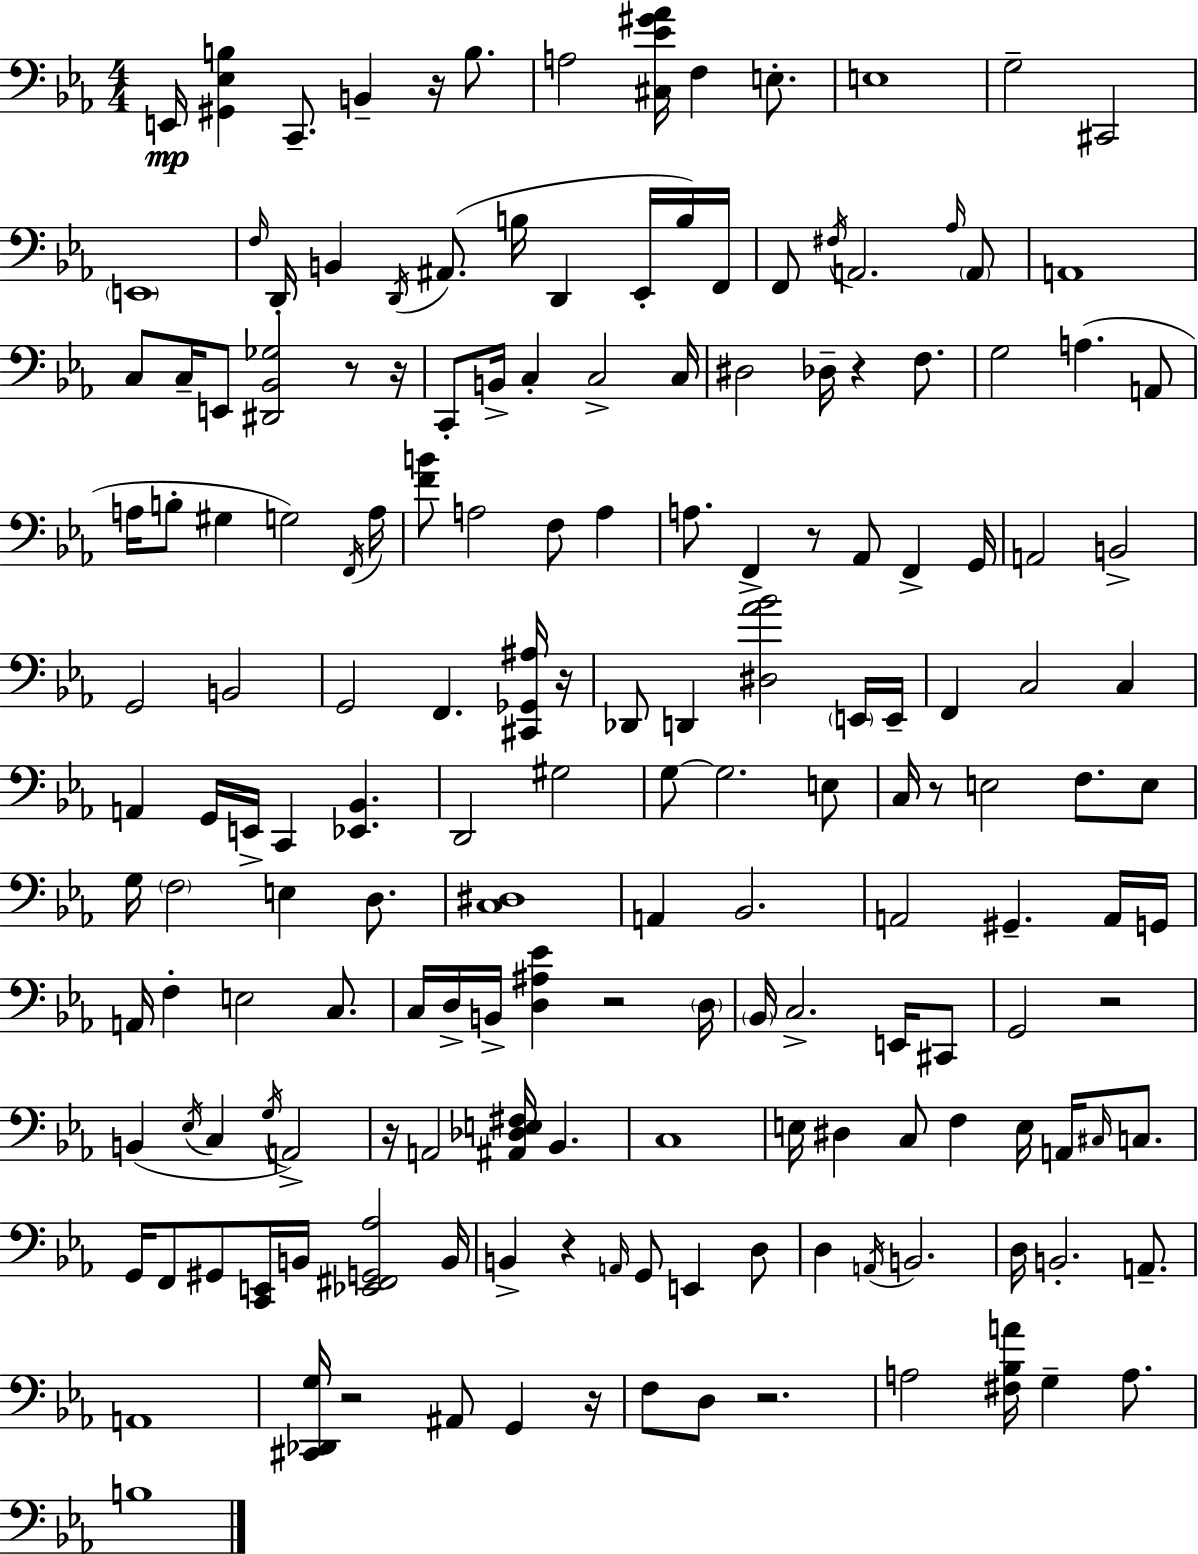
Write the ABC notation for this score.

X:1
T:
M:4/4
L:1/8
K:Eb clef=bass
!mp!=E,,/2 [^G,,_E,=B,]2 !tenuto!C,,3/2 !tenuto!=B,,2 z/2 =B,3/2 | =A,4 [^C,E^G_A]/2 F,2 .=E,3/2 | =E,8 | !tenuto!G,4 ^C,,4 |
=E,,8 | {F,/2} .D,,/2 =B,,2 {/D,,/2} (^A,,3/2 =B,/2 D,,2 .E,,/2 =B,/2) F,,/2 | F,, {/^F,/2} =A,,6 {_A,/2} =A,, | =A,,8 |
C, !tenuto!C,/2 =E,, [^D,,B,,_G,]4 z z/2 | .C,, !accent!=B,,/2 .C,2 !accent!C,4 C,/2 | ^D,4 !tenuto!_D,/2 z2 F,3/2 | G,4 (=A,3 =A,, |
=A,/2 .=B, ^G,2 =G,4) {/F,,/2} =A,/2 | [F=B] =A,4 F, =A,2 | =A,3/2 !accent!F,,2 z _A,, !accent!F,,2 G,,/2 | =A,,4 !accent!=B,,4 |
G,,4 =B,,4 | G,,4 F,,3 [^C,,_G,,^A,]/2 z/2 | _D,, =D,,2 [^D,AB]4 =E,,/2 !tenuto!=E,,/2 | F,,2 C,4 C,2 |
=A,,2 G,,/2 !accent!=E,,/2 C,,2 [_E,,B,,]3 | D,,4 ^G,4 | G,- G,6 =E, | C,/2 z =E,4 F,3/2 =E, |
G,/2 F,4 =E,2 D,3/2 | [C,^D,]8 | =A,,2 B,,6 | =A,,4 !tenuto!^G,,3 =A,,/2 =G,,/2 |
=A,,/2 .F,2 =E,4 C,3/2 | C,/2 !accent!D,/2 !accent!=B,,/2 [D,^A,E]2 z4 D,/2 | B,,/2 !accent!C,6 =E,,/2 ^C,, | G,,4 z4 |
(=B,,2 {/E,/2} C,2 {/G,/2} !accent!=A,,4) | z/2 =A,,4 [^A,,_D,=E,^F,]/2 B,,3 | C,8 | =E,/2 ^D,2 C, F,2 =E,/2 =A,,/2 {^C,/2} =C,3/2 |
G,,/2 F,, ^G,, [C,,=E,,]/2 =B,,/2 [_E,,^F,,=G,,A,]4 =B,,/2 | !accent!=B,,2 z2 {=A,,/2} G,, =E,,2 D, | D,2 {/=A,,/2} =B,,6 | D,/2 .=B,,6 !tenuto!=A,,3/2 |
=A,,8 | [^C,,_D,,G,]/2 z4 ^A,, G,,2 z/2 | F, D, z6 | =A,4 [^F,B,=A]/2 !tenuto!G,2 =A,3/2 |
=B,8 |]